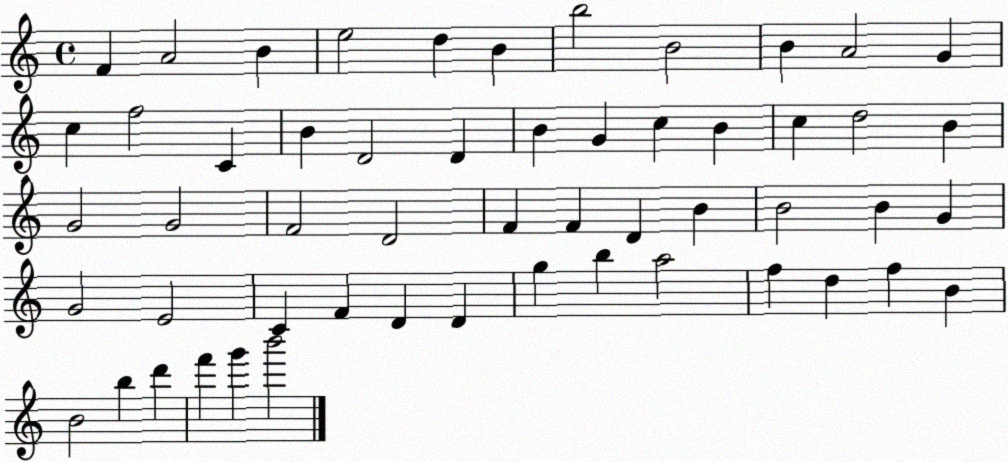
X:1
T:
M:C
L:1/8
K:C
F2 A4 B2 | e4 d2 B2 | b4 B4 | B2 A4 G2 |
c2 f4 C2 | B2 D4 D2 | B2 G2 c2 B2 | c2 d4 B2 |
G4 G4 | F4 D4 | F2 F2 D2 B2 | B4 B2 G2 |
G4 E4 | C2 F2 D2 D2 | g2 b2 a4 | f2 d2 f2 B2 |
B4 b2 d'2 | f'2 g'2 b'4 |]